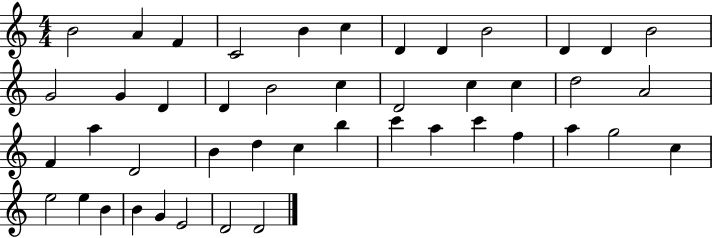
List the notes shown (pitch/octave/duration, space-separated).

B4/h A4/q F4/q C4/h B4/q C5/q D4/q D4/q B4/h D4/q D4/q B4/h G4/h G4/q D4/q D4/q B4/h C5/q D4/h C5/q C5/q D5/h A4/h F4/q A5/q D4/h B4/q D5/q C5/q B5/q C6/q A5/q C6/q F5/q A5/q G5/h C5/q E5/h E5/q B4/q B4/q G4/q E4/h D4/h D4/h